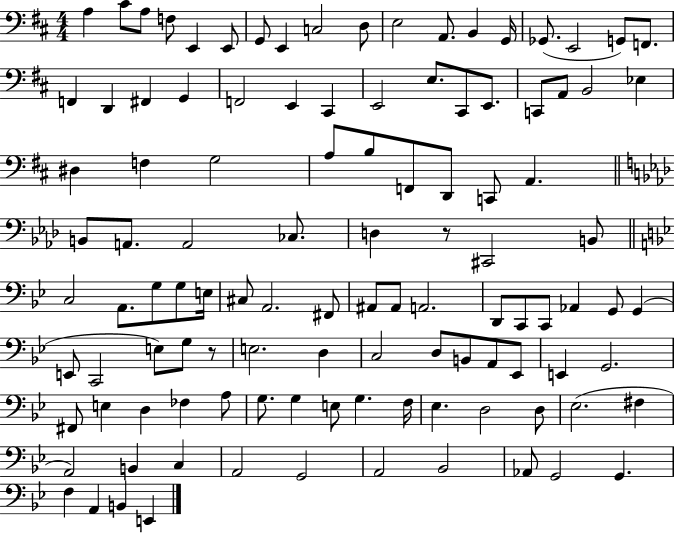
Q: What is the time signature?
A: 4/4